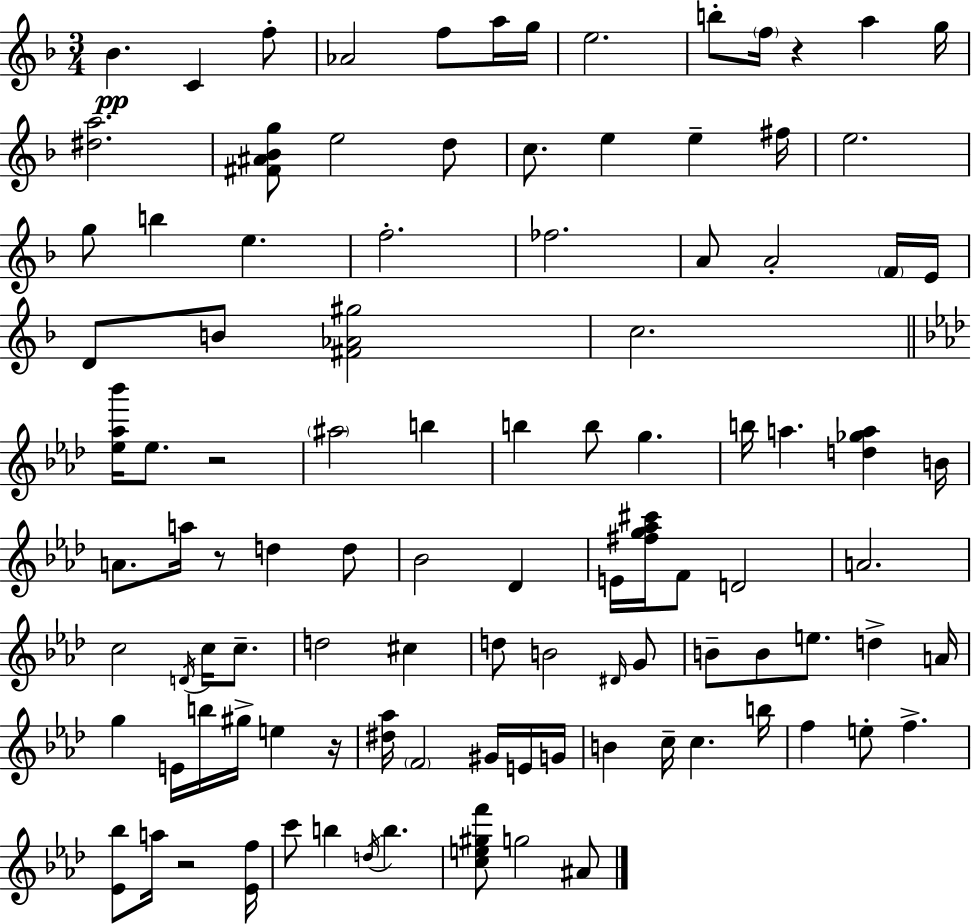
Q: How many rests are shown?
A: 5